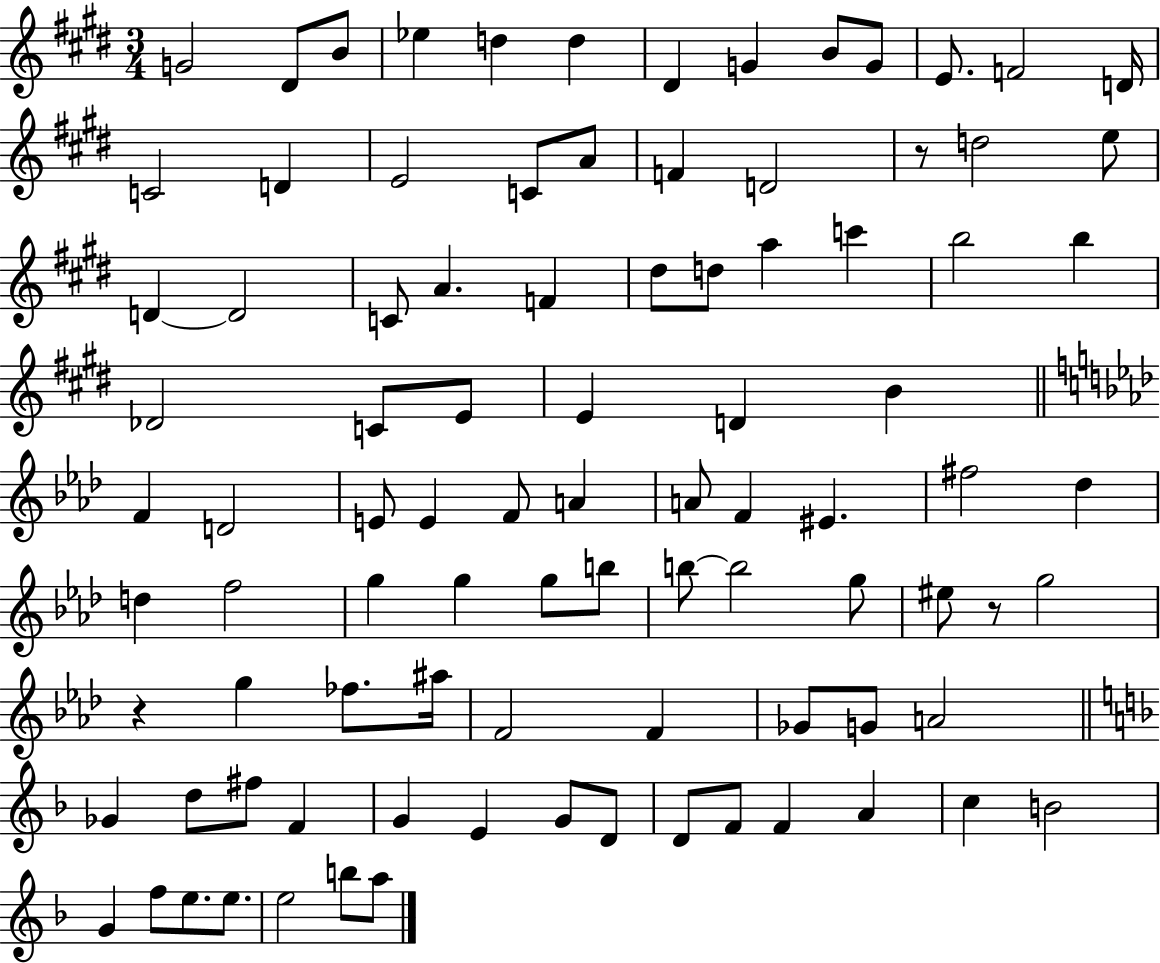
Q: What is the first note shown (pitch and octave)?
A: G4